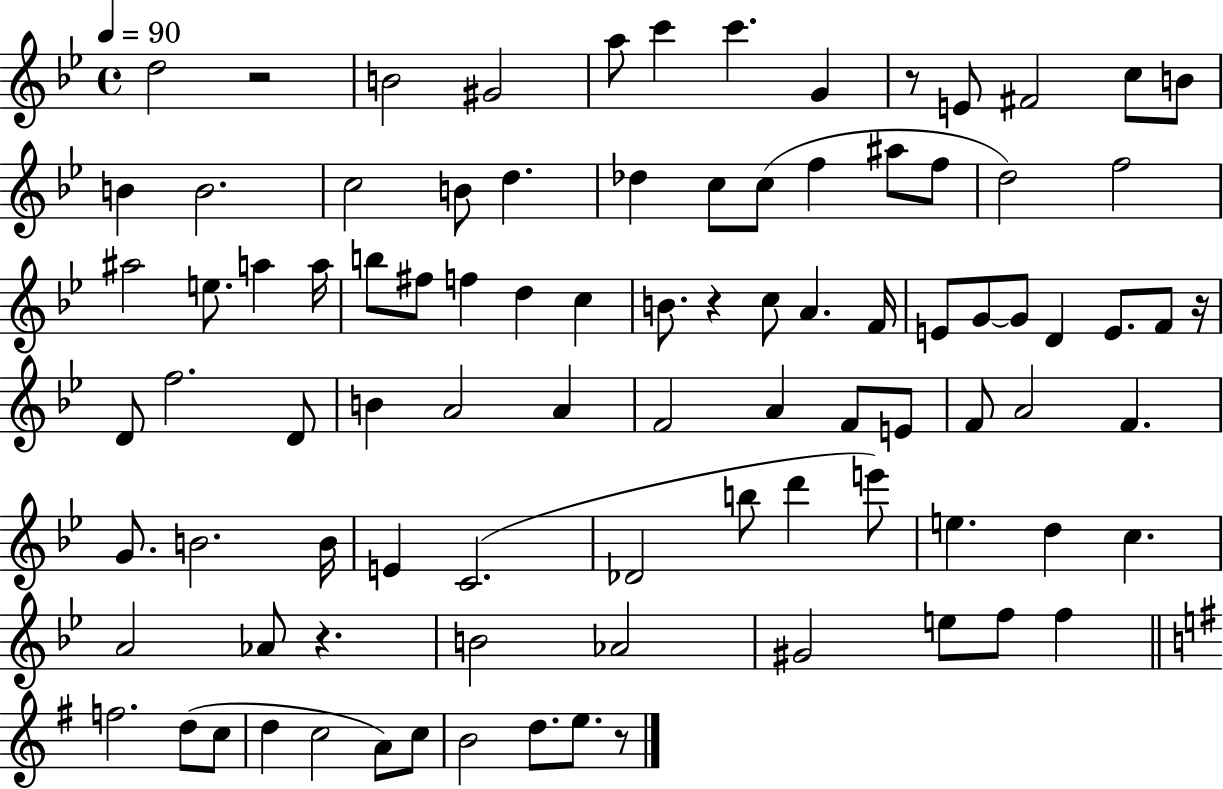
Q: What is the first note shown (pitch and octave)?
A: D5